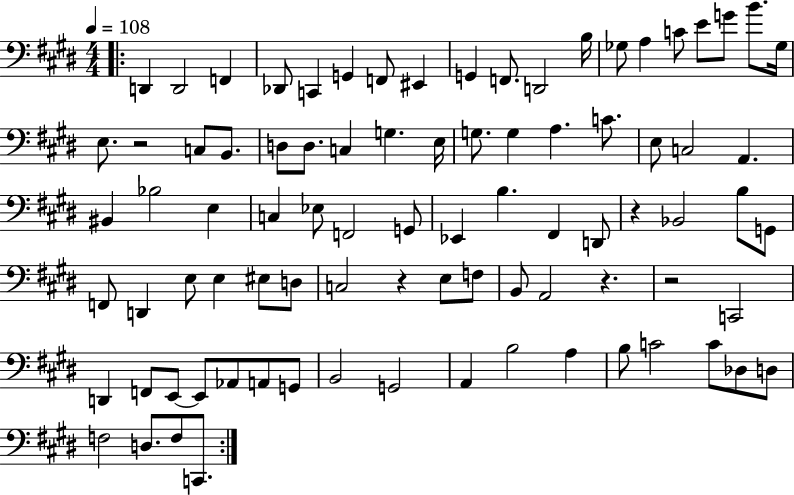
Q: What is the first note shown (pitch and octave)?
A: D2